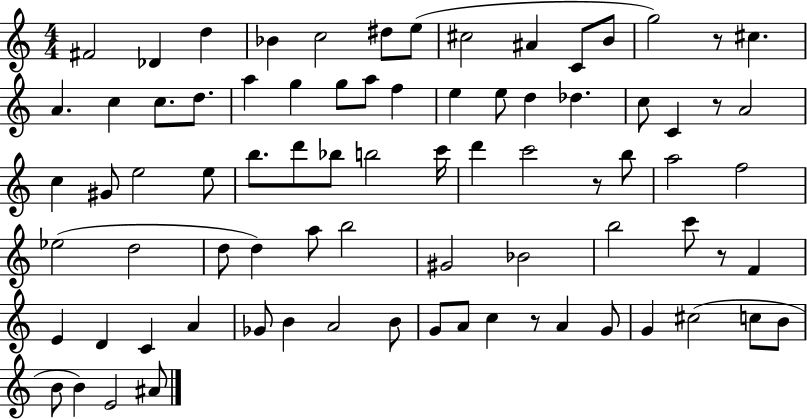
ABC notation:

X:1
T:
M:4/4
L:1/8
K:C
^F4 _D2 =d2 | _B2 c4 ^d (e | ^c4 ^A2 =C B | g4) z ^c3 |
A3 c2 c3/2 d3/2 | a2 g2 g a f2 | e2 e d2 _d3 | c C2 z A4 |
c2 ^G e4 e | b3/2 d' _b =b4 c'/2 | d'2 c'4 z b | a4 f4 |
(_e4 d4 | d d2) a b4 | ^G4 _B4 | b4 c' z F2 |
E2 D2 C2 A2 | _G B2 A4 B | G A c2 z A2 G | G2 (^c4 =c B |
B B2) E4 ^A |]